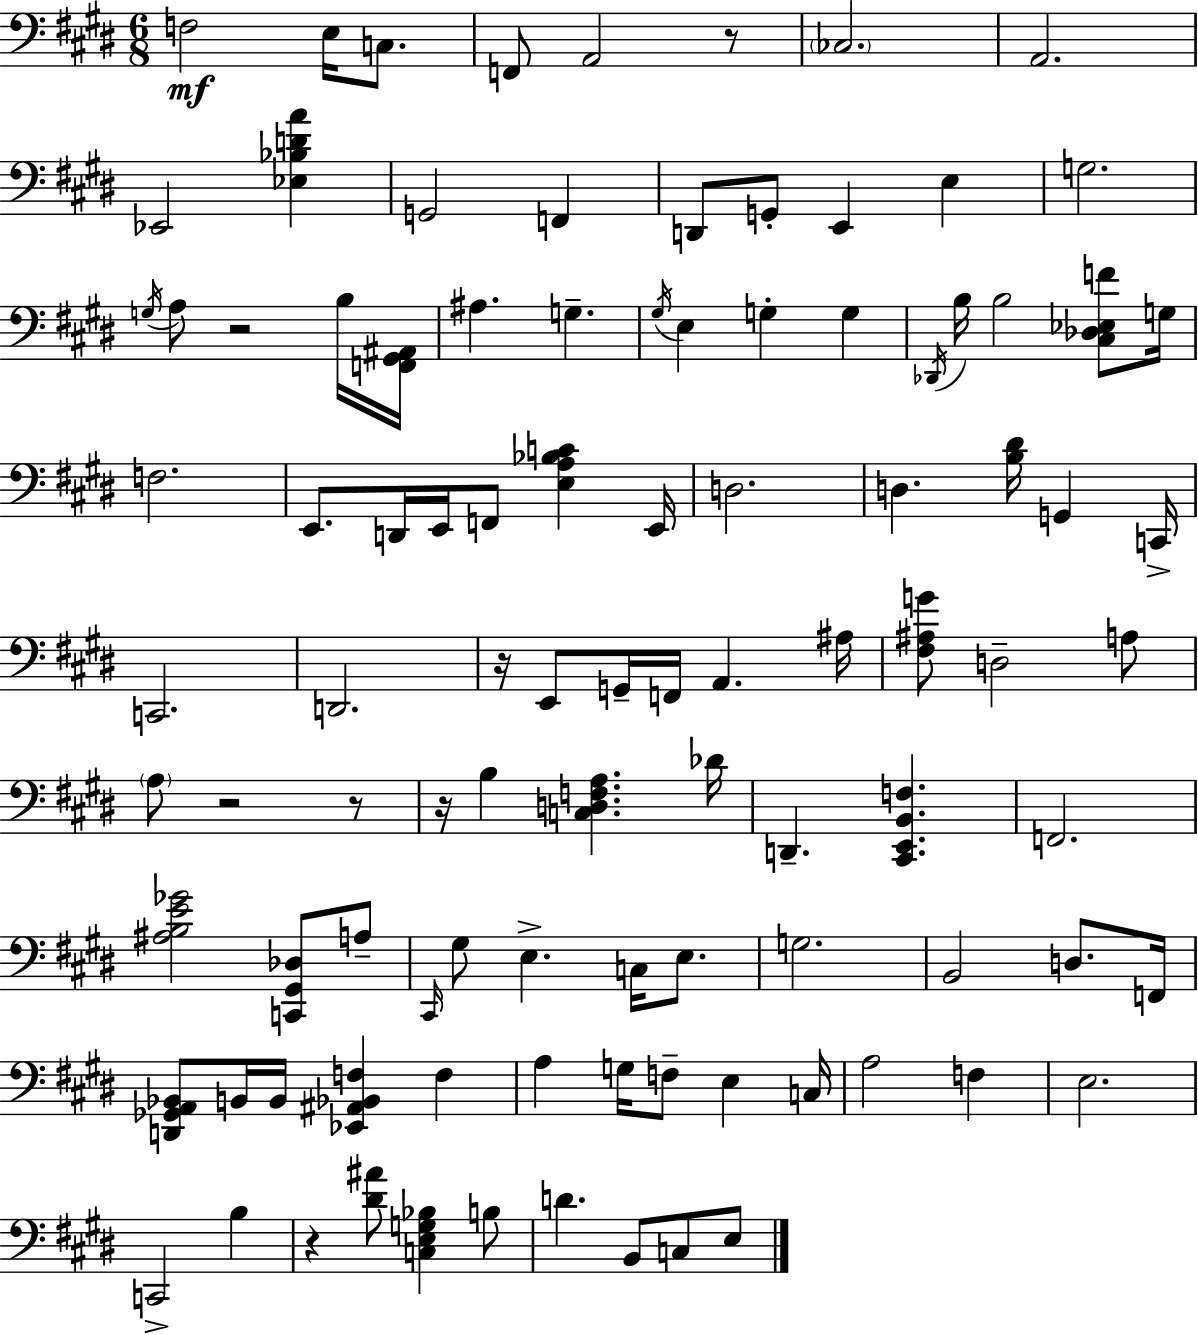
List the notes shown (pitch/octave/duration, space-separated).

F3/h E3/s C3/e. F2/e A2/h R/e Cb3/h. A2/h. Eb2/h [Eb3,Bb3,D4,A4]/q G2/h F2/q D2/e G2/e E2/q E3/q G3/h. {G3/s} A3/e R/h B3/s [F2,G#2,A#2]/s A#3/q. G3/q. {G#3/s} E3/q G3/q G3/q {Db2/s} B3/s B3/h [C#3,Db3,Eb3,F4]/e G3/s F3/h. E2/e. D2/s E2/s F2/e [E3,A3,Bb3,C4]/q E2/s D3/h. D3/q. [B3,D#4]/s G2/q C2/s C2/h. D2/h. R/s E2/e G2/s F2/s A2/q. A#3/s [F#3,A#3,G4]/e D3/h A3/e A3/e R/h R/e R/s B3/q [C3,D3,F3,A3]/q. Db4/s D2/q. [C#2,E2,B2,F3]/q. F2/h. [A#3,B3,E4,Gb4]/h [C2,G#2,Db3]/e A3/e {C#2/s} G#3/e E3/q. C3/s E3/e. G3/h. B2/h D3/e. F2/s [D2,Gb2,A2,Bb2]/e B2/s B2/s [Eb2,A#2,Bb2,F3]/q F3/q A3/q G3/s F3/e E3/q C3/s A3/h F3/q E3/h. C2/h B3/q R/q [D#4,A#4]/e [C3,E3,G3,Bb3]/q B3/e D4/q. B2/e C3/e E3/e